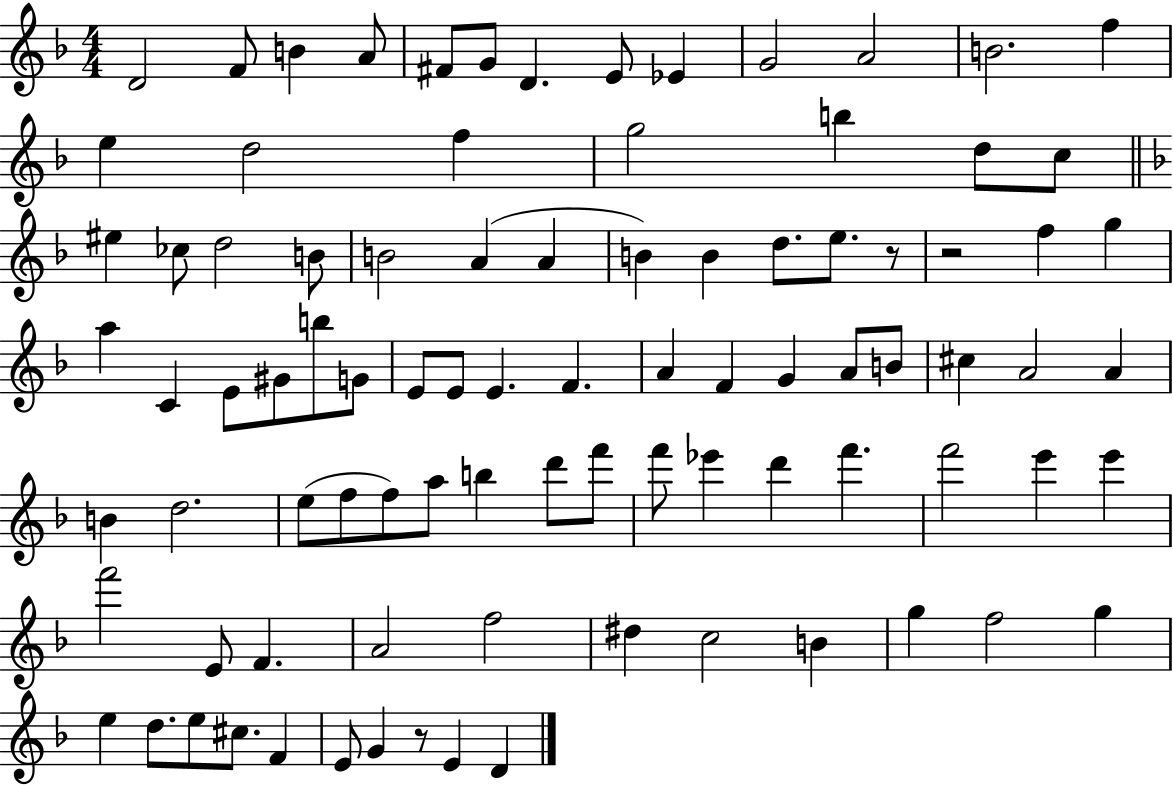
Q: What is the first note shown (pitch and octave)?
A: D4